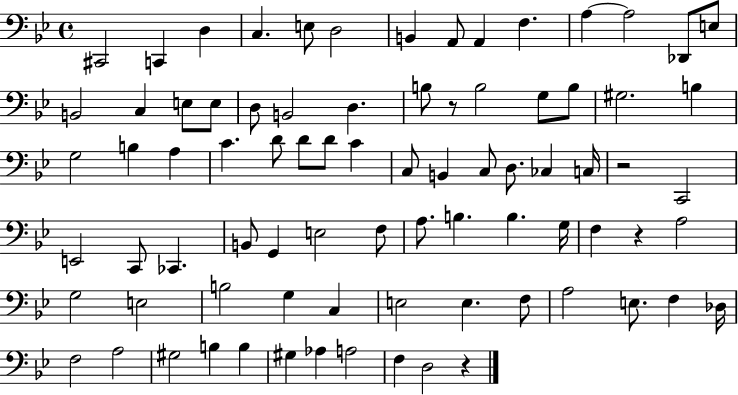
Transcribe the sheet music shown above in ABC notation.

X:1
T:
M:C
L:1/8
K:Bb clef=bass
^C,,4 =C,,2 D,2 | C,3 =E, D,4 | =B,,2 A,, A,,2 F,3 | A,2- A,4 _D,, =E, |
=B,,4 C,2 =E, =E, | D, =B,,4 D,3 | =B, z =B,4 G, =B, | ^G,6 =B,2 |
G,4 =B,2 A,2 | C3 D D D C2 | C, =B,,2 C, D,3/2 _C,2 =C,/2 | z4 C,,4 |
=E,,4 C,, _C,,3 | =B,, G,,2 =E,4 F, | A,3/2 =B,3 =B,3 G,/2 | F,2 z2 A,4 |
G,4 =E,4 | =B,4 G,2 C,2 | =E,4 =E,3 F, | A,4 =E,3/2 F,2 _D,/2 |
F,4 A,4 | ^G,4 =B,2 =B,2 | ^G,2 _A,2 =A,4 | F,2 D,4 z2 |]